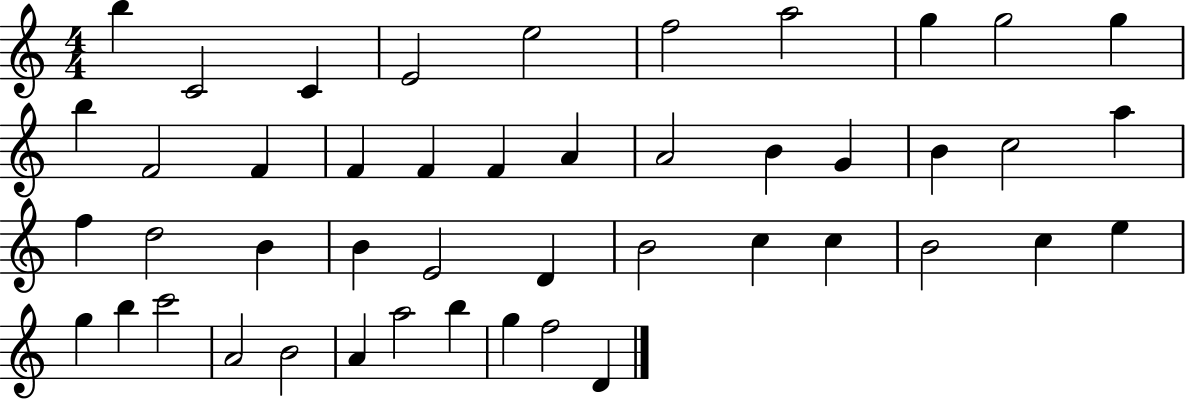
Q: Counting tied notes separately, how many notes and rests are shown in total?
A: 46